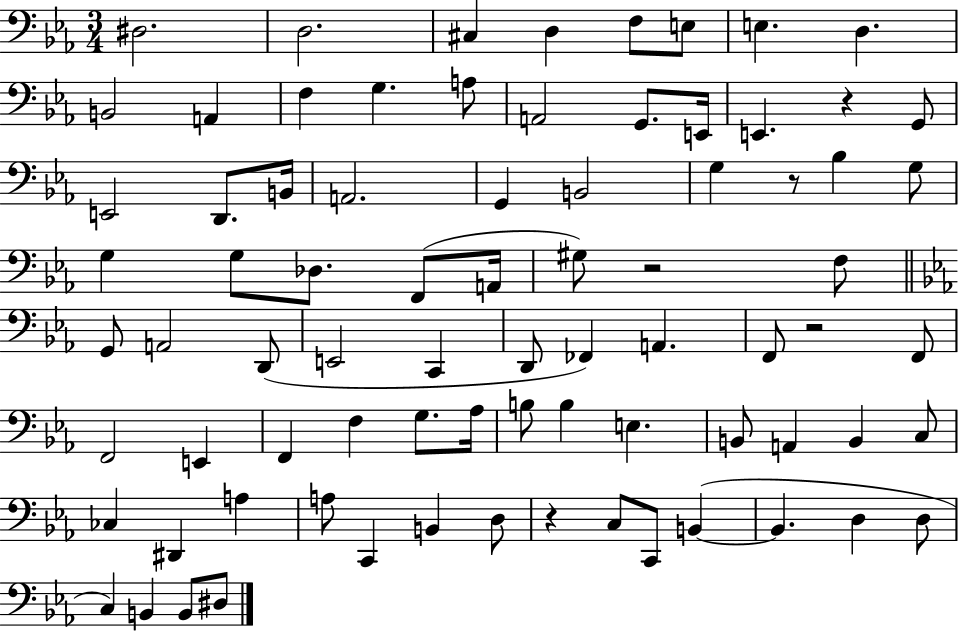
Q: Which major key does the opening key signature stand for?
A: Eb major